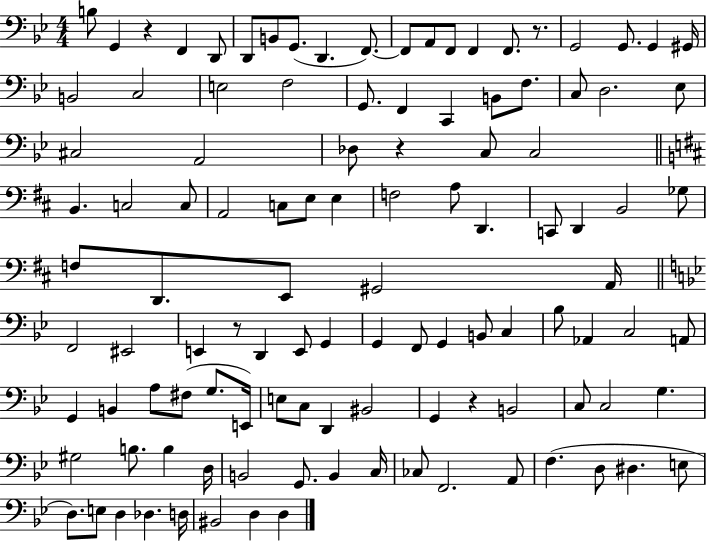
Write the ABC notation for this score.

X:1
T:
M:4/4
L:1/8
K:Bb clef=bass
=B, G,,2 z2 F,,2 D,, | D,, =B,, (G,,3/2 D,,3 F,,3/2-) | F,, A,, F,, F,,2 F,,3/2 z3/2 | G,,4 G,,3/2 G,,2 ^G,,/2 |
=B,,4 C,4 | =E,4 F,4 | G,,3/2 F,,2 C,,2 =B,, F,3/2 | C, D,6 E, |
^C,4 A,,4 | _D, z2 C, C,4 ||
K:D clef=bass
B,,3 =C,4 =C, | A,,4 =C, E, E,2 | =F,4 A, D,,3 | =C,, D,,2 B,,4 _G, |
=F, D,,3/2 E,, ^G,,4 A,,/2 ||
K:Gm clef=bass
F,,4 ^E,,4 | =E,,2 z D,,2 =E,, G,,2 | G,,2 F,, G,,2 =B,, C,2 | B, _A,,2 C,4 =A,, |
G,,2 =B,,2 A, (^F, G,3/2 =E,,/2) | =E, C, D,,2 ^B,,4 | G,,2 z2 =B,,4 | C, C,4 G,3 |
^G,4 =B,3/2 =B,2 D,/2 | =B,,4 G,,3/2 =B,,2 C,/2 | _C, F,,6 A,, | (F,3 D, ^D,3 =E, |
D,3/2) =E, D,2 _D,3 =D,/2 | ^B,,4 D,2 D,2 |]